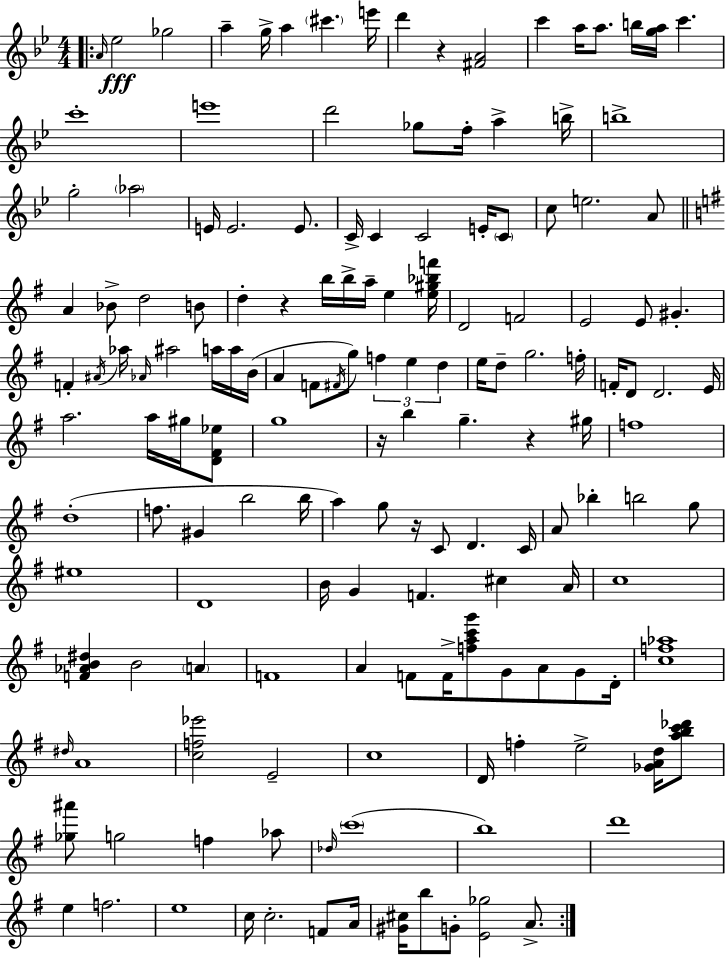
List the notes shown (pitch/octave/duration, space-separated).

{A4/s} Eb5/h Gb5/h A5/q G5/s A5/q C#6/q. E6/s D6/q R/q [F#4,A4]/h C6/q A5/s A5/e. B5/s [G5,A5]/s C6/q. C6/w E6/w D6/h Gb5/e F5/s A5/q B5/s B5/w G5/h Ab5/h E4/s E4/h. E4/e. C4/s C4/q C4/h E4/s C4/e C5/e E5/h. A4/e A4/q Bb4/e D5/h B4/e D5/q R/q B5/s B5/s A5/s E5/q [E5,G#5,Bb5,F6]/s D4/h F4/h E4/h E4/e G#4/q. F4/q {A#4/s} Ab5/s {Ab4/s} A#5/h A5/s A5/s B4/s A4/q F4/e {F#4/s} G5/e 3(F5/q E5/q D5/q) E5/s D5/e G5/h. F5/s F4/s D4/e D4/h. E4/s A5/h. A5/s G#5/s [D4,F#4,Eb5]/e G5/w R/s B5/q G5/q. R/q G#5/s F5/w D5/w F5/e. G#4/q B5/h B5/s A5/q G5/e R/s C4/e D4/q. C4/s A4/e Bb5/q B5/h G5/e E#5/w D4/w B4/s G4/q F4/q. C#5/q A4/s C5/w [F4,Ab4,B4,D#5]/q B4/h A4/q F4/w A4/q F4/e F4/s [F5,A5,C6,G6]/e G4/e A4/e G4/e D4/s [C5,F5,Ab5]/w {D#5/s} A4/w [C5,F5,Eb6]/h E4/h C5/w D4/s F5/q E5/h [Gb4,A4,D5]/s [A5,B5,C6,Db6]/e [Gb5,A#6]/e G5/h F5/q Ab5/e {Db5/s} C6/w B5/w D6/w E5/q F5/h. E5/w C5/s C5/h. F4/e A4/s [G#4,C#5]/s B5/e G4/e [E4,Gb5]/h A4/e.